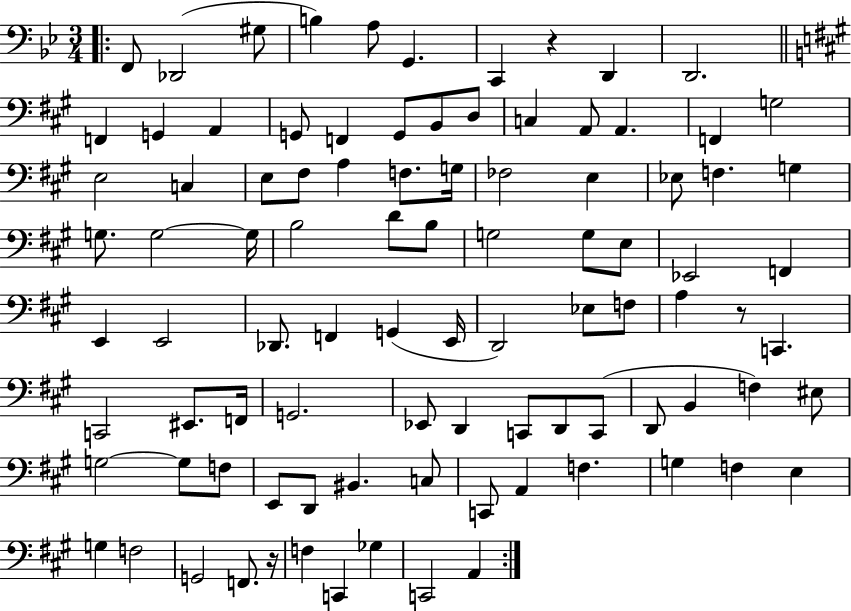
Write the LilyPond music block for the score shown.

{
  \clef bass
  \numericTimeSignature
  \time 3/4
  \key bes \major
  \repeat volta 2 { \bar ".|:" f,8 des,2( gis8 | b4) a8 g,4. | c,4 r4 d,4 | d,2. | \break \bar "||" \break \key a \major f,4 g,4 a,4 | g,8 f,4 g,8 b,8 d8 | c4 a,8 a,4. | f,4 g2 | \break e2 c4 | e8 fis8 a4 f8. g16 | fes2 e4 | ees8 f4. g4 | \break g8. g2~ g16 | b2 d'8 b8 | g2 g8 e8 | ees,2 f,4 | \break e,4 e,2 | des,8. f,4 g,4( e,16 | d,2) ees8 f8 | a4 r8 c,4. | \break c,2 eis,8. f,16 | g,2. | ees,8 d,4 c,8 d,8 c,8( | d,8 b,4 f4) eis8 | \break g2~ g8 f8 | e,8 d,8 bis,4. c8 | c,8 a,4 f4. | g4 f4 e4 | \break g4 f2 | g,2 f,8. r16 | f4 c,4 ges4 | c,2 a,4 | \break }
}